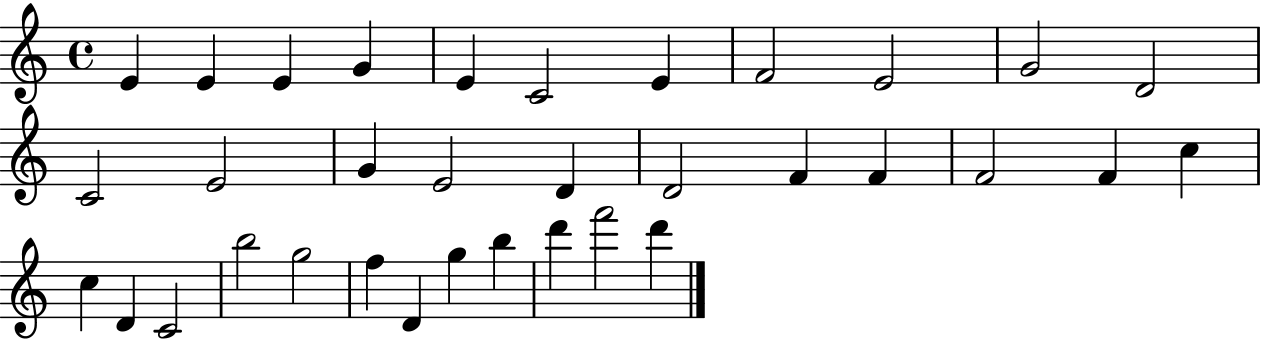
{
  \clef treble
  \time 4/4
  \defaultTimeSignature
  \key c \major
  e'4 e'4 e'4 g'4 | e'4 c'2 e'4 | f'2 e'2 | g'2 d'2 | \break c'2 e'2 | g'4 e'2 d'4 | d'2 f'4 f'4 | f'2 f'4 c''4 | \break c''4 d'4 c'2 | b''2 g''2 | f''4 d'4 g''4 b''4 | d'''4 f'''2 d'''4 | \break \bar "|."
}